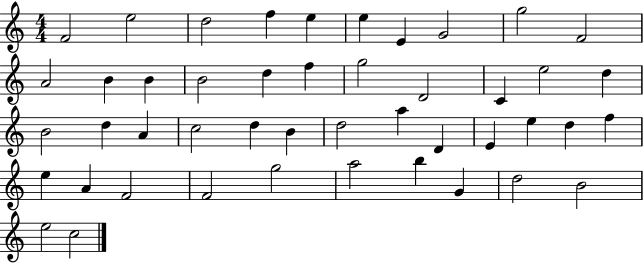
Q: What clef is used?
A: treble